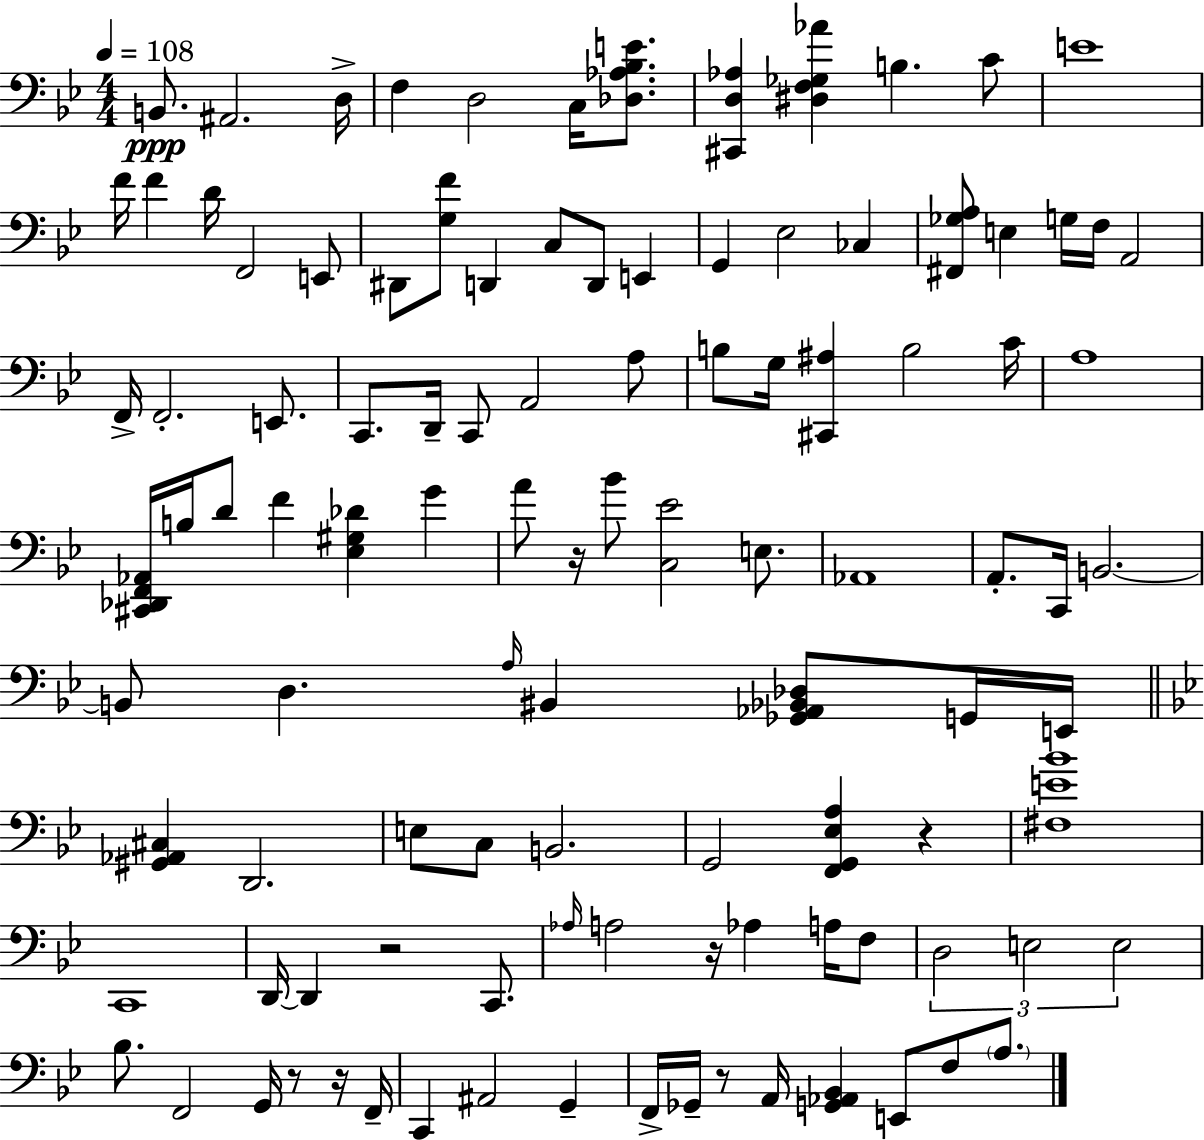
X:1
T:
M:4/4
L:1/8
Q:1/4=108
K:Gm clef=bass
!ppp!=B,,3/2 ^A,,6 !accent!D,/2 | F,2 D,4 C,/2 [_D,_A,B,=E]3/2 | [^C,,D,_A,]2 [^D,F,_G,_A]2 =B,3 =C | =E8 |
F/2 F2 D/2 F,,4 =E,, | ^D,, [G,F] =D,,2 C, =D,, =E,,2 | G,,2 E,4 _C,2 | [^F,,_G,A,] =E,2 =G,/2 =F,/2 A,,4 |
!accent!F,,/2 .F,,6 =E,,3/2 | C,,3/2 !tenuto!D,,/2 C,, A,,4 A, | =B, G,/2 [^C,,^A,]2 =B,4 =C/2 | A,8 |
[^C,,_D,,F,,_A,,]/2 =B,/2 =D F2 [E,^G,_D]2 =G2 | A z/2 B [C,E]4 =E,3/2 | _A,,8 | .A,,3/2 C,,/2 =B,,6- |
=B,, D,3 {A,/2} ^B,,2 [_G,,_A,,_B,,_D,] =G,,/2 =E,,/2 ||
K:Bb clef=bass
[^G,,_A,,^C,]2 D,,6 | =E, C, =B,,6 | G,,4 [F,,G,,E,A,]2 z2 | [^F,=EB]8 |
C,,8 | D,,/2- D,,2 z4 C,,3/2 | {_A,/2} =A,4 z/2 _A,2 =A,/2 F, | (3D,4 =E,4 =E,4 |
B,3/2 F,,4 G,,/2 z z/2 !tenuto!F,,/2 | C,,2 ^A,,4 !tenuto!G,,2 | !accent!F,,/2 !tenuto!_G,,/2 z A,,/2 [=G,,_A,,B,,]2 =E,, F, =A,3/2 |]